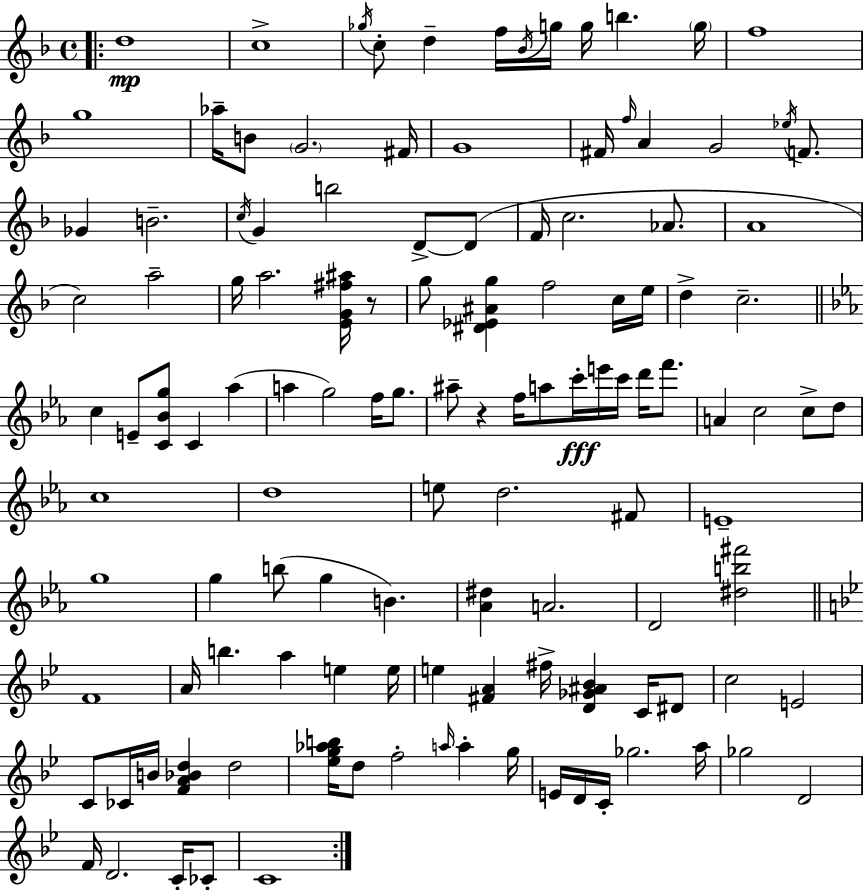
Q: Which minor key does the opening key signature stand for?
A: D minor